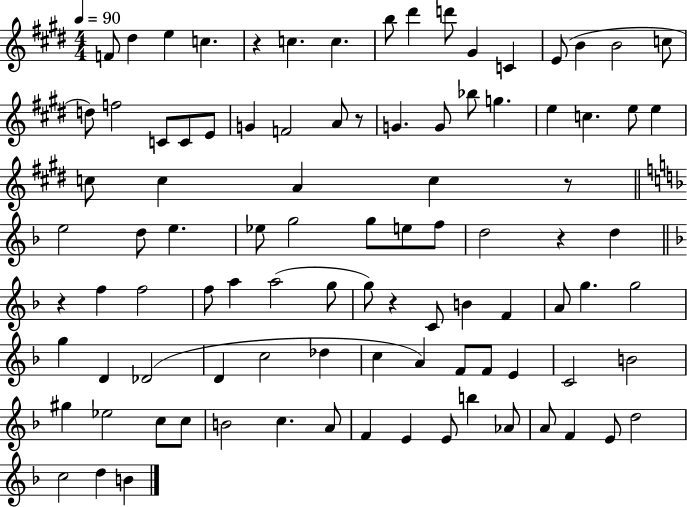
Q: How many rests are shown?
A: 6